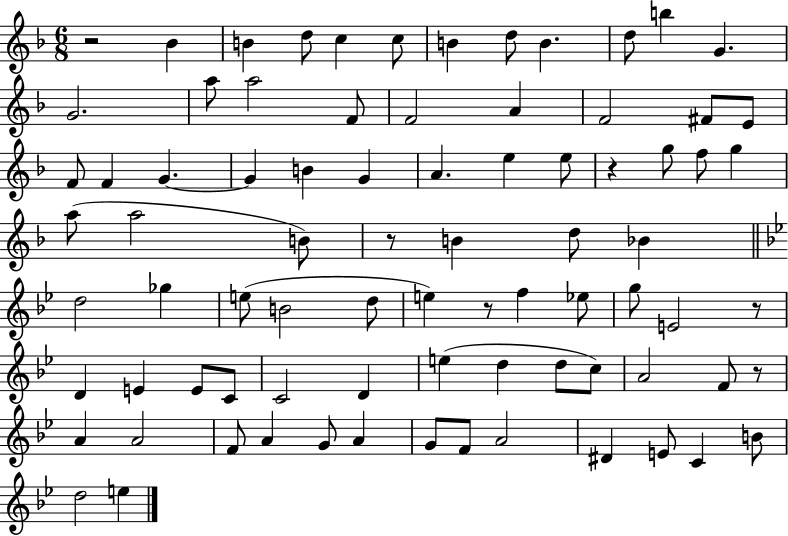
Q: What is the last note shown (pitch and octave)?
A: E5